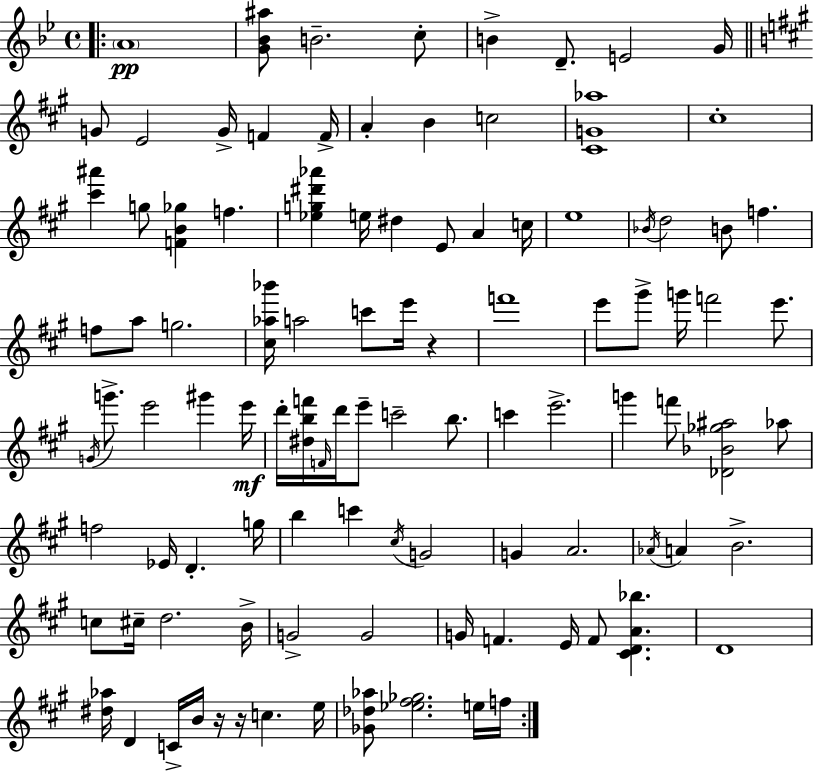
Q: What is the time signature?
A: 4/4